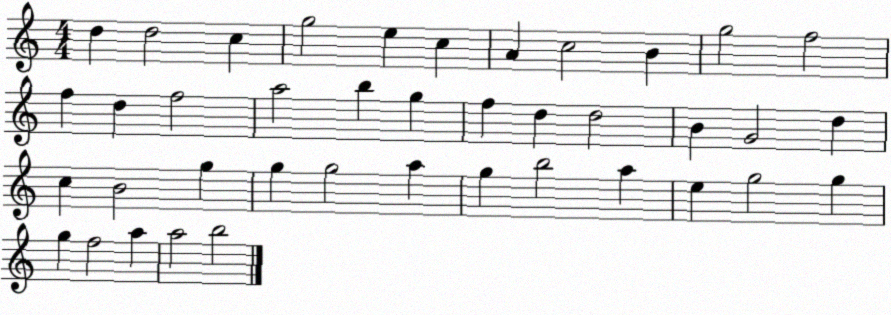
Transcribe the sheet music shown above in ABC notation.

X:1
T:
M:4/4
L:1/8
K:C
d2 d4 c2 | g4 e2 c2 | A2 c4 B2 | g4 f4 |
f2 d2 f4 | a4 b2 g2 | f2 d2 d4 | B2 G4 d2 |
c2 B4 g2 | g2 g4 a2 | g2 b4 a2 | e2 g4 g2 |
g2 f4 a2 | a4 b4 |]